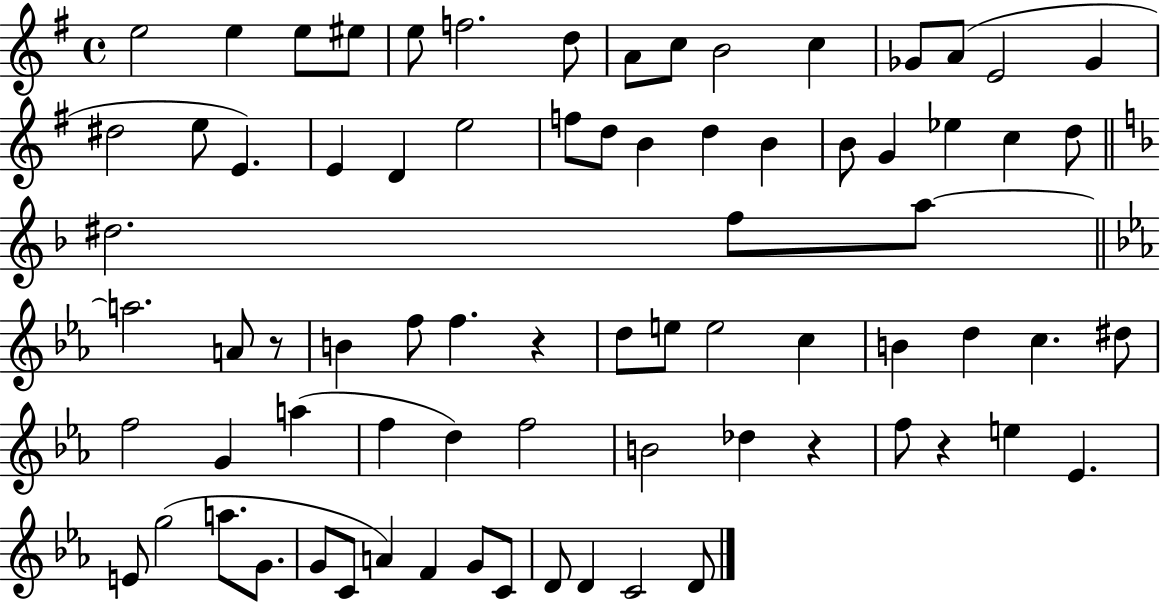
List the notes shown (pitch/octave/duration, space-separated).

E5/h E5/q E5/e E#5/e E5/e F5/h. D5/e A4/e C5/e B4/h C5/q Gb4/e A4/e E4/h Gb4/q D#5/h E5/e E4/q. E4/q D4/q E5/h F5/e D5/e B4/q D5/q B4/q B4/e G4/q Eb5/q C5/q D5/e D#5/h. F5/e A5/e A5/h. A4/e R/e B4/q F5/e F5/q. R/q D5/e E5/e E5/h C5/q B4/q D5/q C5/q. D#5/e F5/h G4/q A5/q F5/q D5/q F5/h B4/h Db5/q R/q F5/e R/q E5/q Eb4/q. E4/e G5/h A5/e. G4/e. G4/e C4/e A4/q F4/q G4/e C4/e D4/e D4/q C4/h D4/e